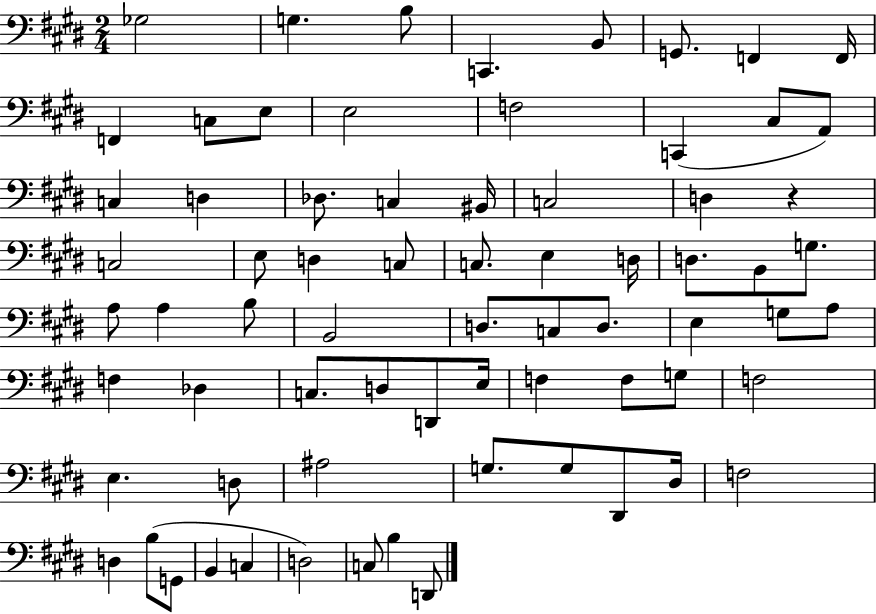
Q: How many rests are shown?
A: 1